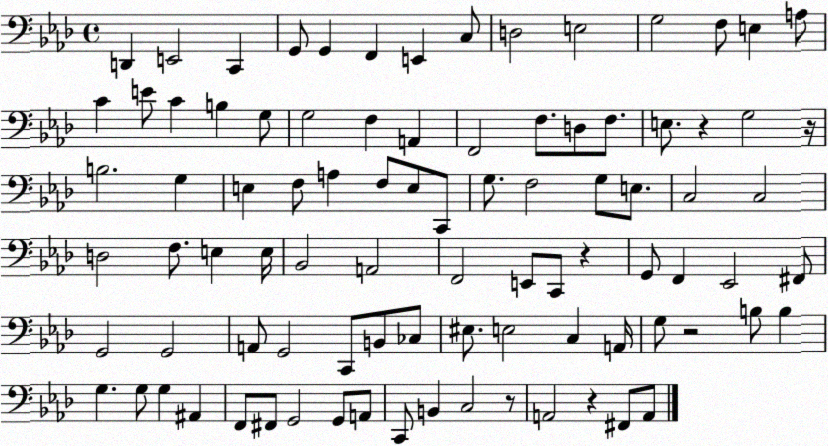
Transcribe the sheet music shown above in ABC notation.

X:1
T:
M:C
L:1/8
K:Ab clef=bass
=D,,2 =E,,4 C,,2 | G,, G,,2 F,,2 =E,,2 C, | =D,4 =E,4 | G,4 F, =E,2 =A, |
C2 =E C2 =B,2 G, | G,4 F,2 =A,,2 | F,,4 F,3/2 =D, F,3/2 | =E,3/2 z2 G,4 z/2 |
=B,6 G,2 | =E,2 F, =A,2 F, =E, C,, | G,3/2 F,4 G, =E,3/2 | C,4 C,4 |
=D,4 F,3/2 =E,2 =E,/2 | B,,4 =A,,4 | F,,4 =E,, C,, z2 | G,, F,,2 E,,4 ^F,, |
G,,4 G,,4 | =A,, G,,4 C,, =B,, _C, | ^E,3/2 =E,4 C,2 =A,,/2 | G, z4 =B, =B,2 |
G,3 G, G,2 ^A,,2 | F,, ^F,, G,,4 G,, =A,, | C,, =B,,2 C,4 z | =A,,4 z2 ^F,, =A,, |]